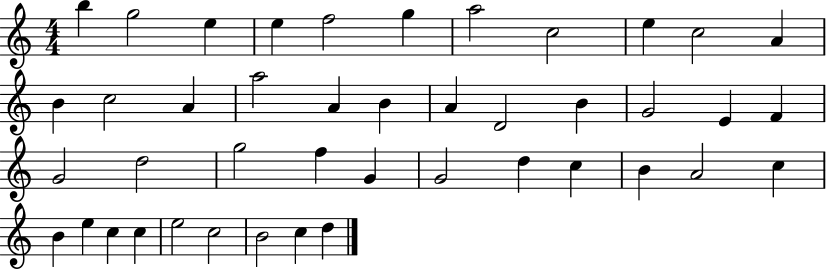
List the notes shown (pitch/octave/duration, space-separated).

B5/q G5/h E5/q E5/q F5/h G5/q A5/h C5/h E5/q C5/h A4/q B4/q C5/h A4/q A5/h A4/q B4/q A4/q D4/h B4/q G4/h E4/q F4/q G4/h D5/h G5/h F5/q G4/q G4/h D5/q C5/q B4/q A4/h C5/q B4/q E5/q C5/q C5/q E5/h C5/h B4/h C5/q D5/q